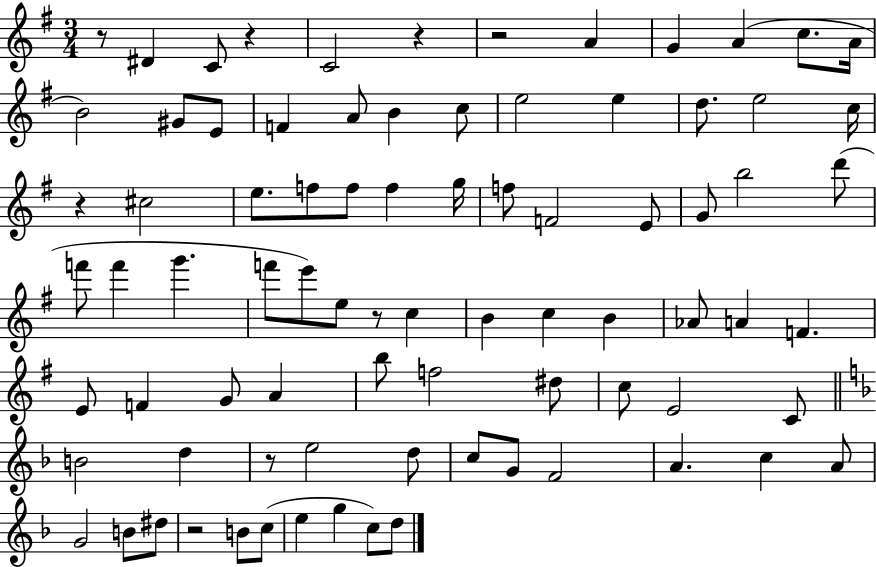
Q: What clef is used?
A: treble